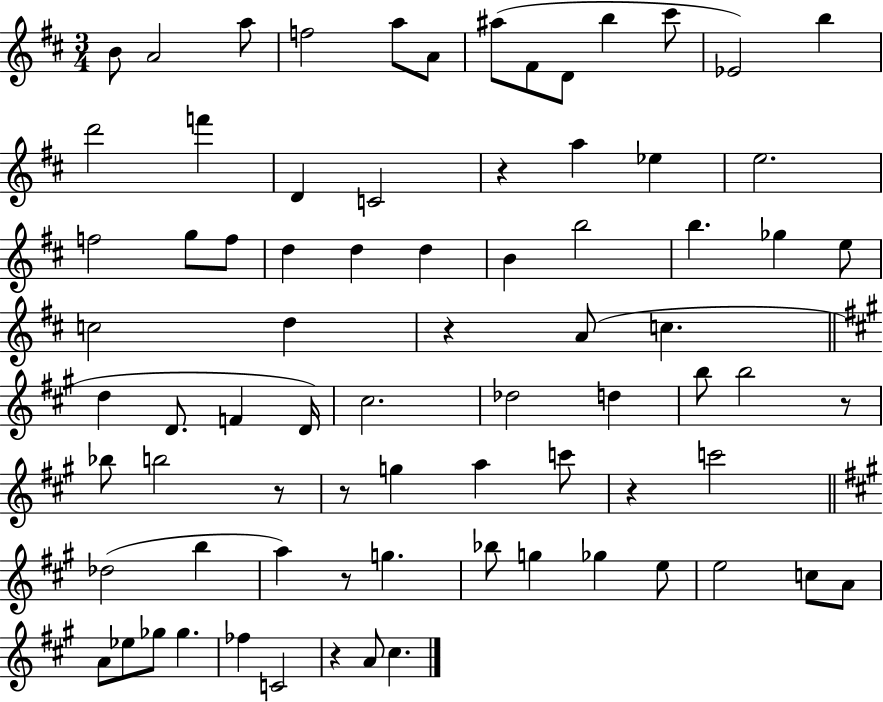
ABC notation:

X:1
T:
M:3/4
L:1/8
K:D
B A4 a | =f4 a A | (^a F D b2 c' | _E4) b2 |
d'4 =f'2 | D2 =C4 | z2 a2 _e2 | e6 |
=f4 g =f | d2 d2 d2 | B2 b4 | b3 _g2 e |
=c4 d2 | z2 (A =c3 ||
K:A
d2 D3/2 =F2 D/2) | c6 | _d4 =d2 | b b4 z |
_b =b4 z | z =g2 a2 =c' | z2 =c'4 ||
K:A
(_d4 b2 | a2) z =g3 | _b =g2 _g2 e | e4 =c A |
A _e _g _g3 | _f2 =C4 | z2 A c3 |]